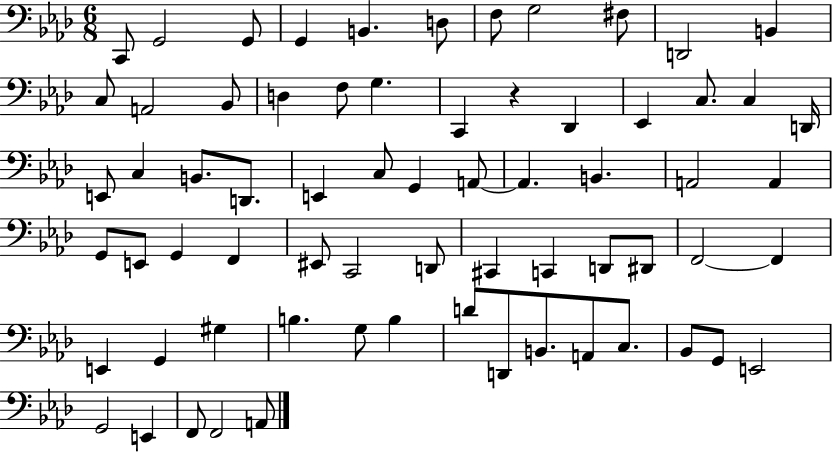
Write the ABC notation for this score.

X:1
T:
M:6/8
L:1/8
K:Ab clef=bass
C,, G,,4 G,, | G,,2 =B,,3 =D, | F, G,4 ^F, | =D,,4 =B,,2 |
C, =A,,4 B,, | =D,2 F, G,3 | C,,2 z2 D,,2 | E,,2 C,3/2 C,2 =D,,/2 |
=E,, C,2 =B,,3/2 =D,,3/2 | =E,,2 C, G,,2 =A,,- | =A,,3 =B,,3 | =A,,4 =A,,2 |
G,, =E,, G,,2 F,,2 | ^E,, C,,4 =D,, | ^C,,2 =C,,2 =D,, ^D,, | F,,4- F,,2 |
=E,,2 G,,2 ^G,2 | =B,3 G, =B,2 | =D =D,, =B,,3/2 =A,, C,3/2 | B,, G,, =E,,4 |
G,,4 =E,,2 | F,, F,,4 =A,, |]